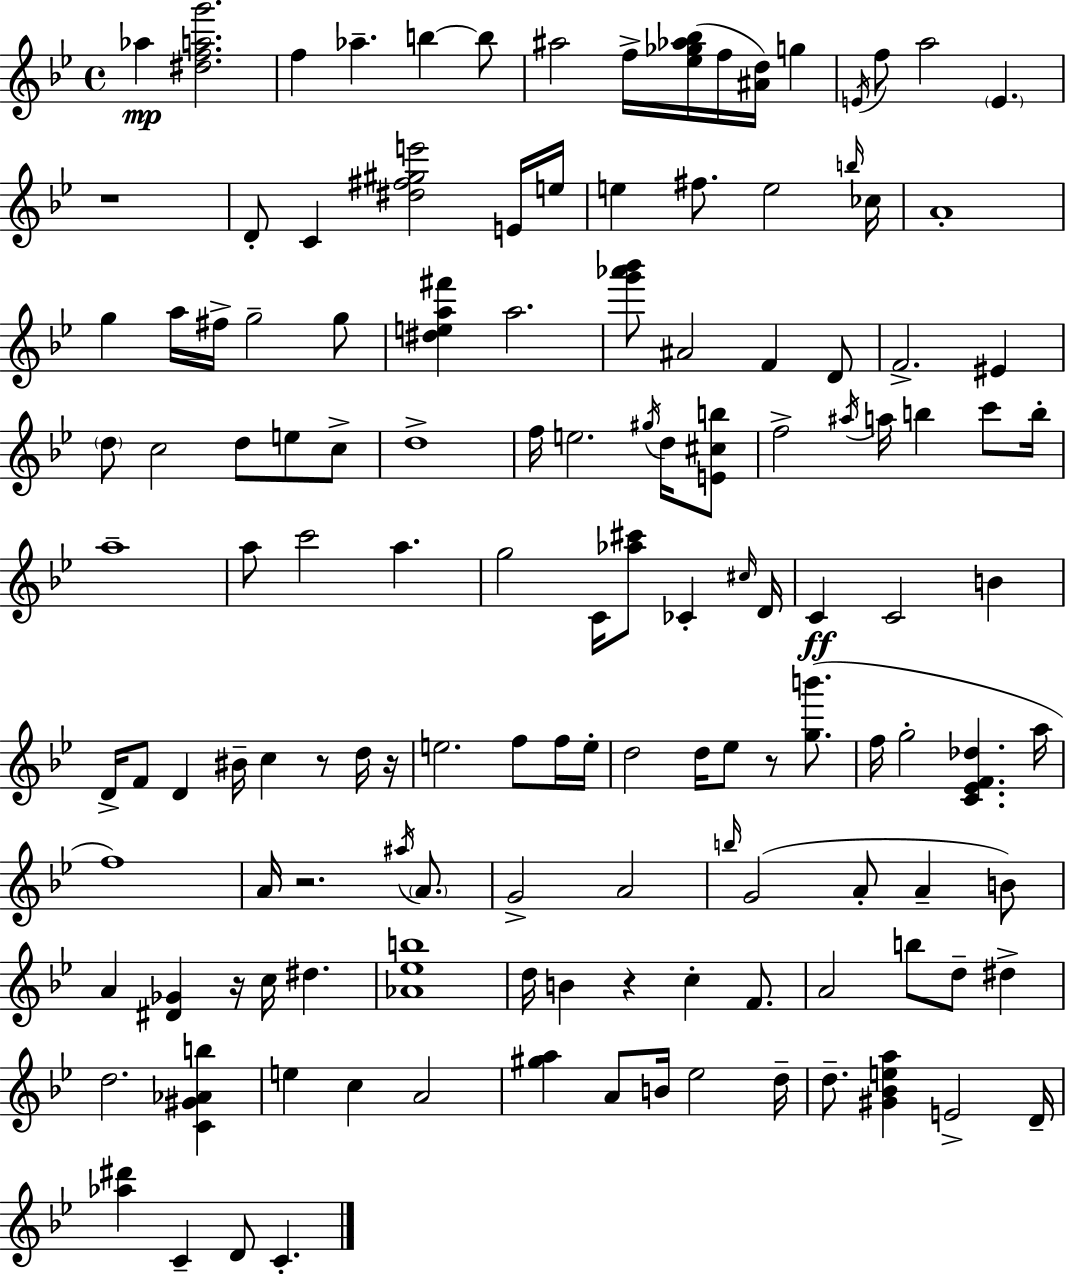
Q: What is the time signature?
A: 4/4